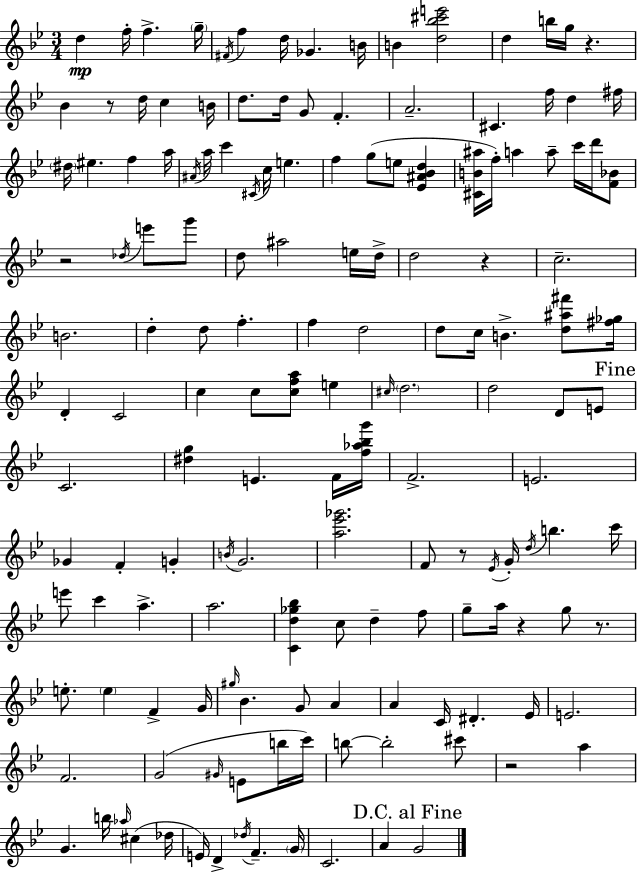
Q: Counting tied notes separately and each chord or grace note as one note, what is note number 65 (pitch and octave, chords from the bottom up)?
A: C5